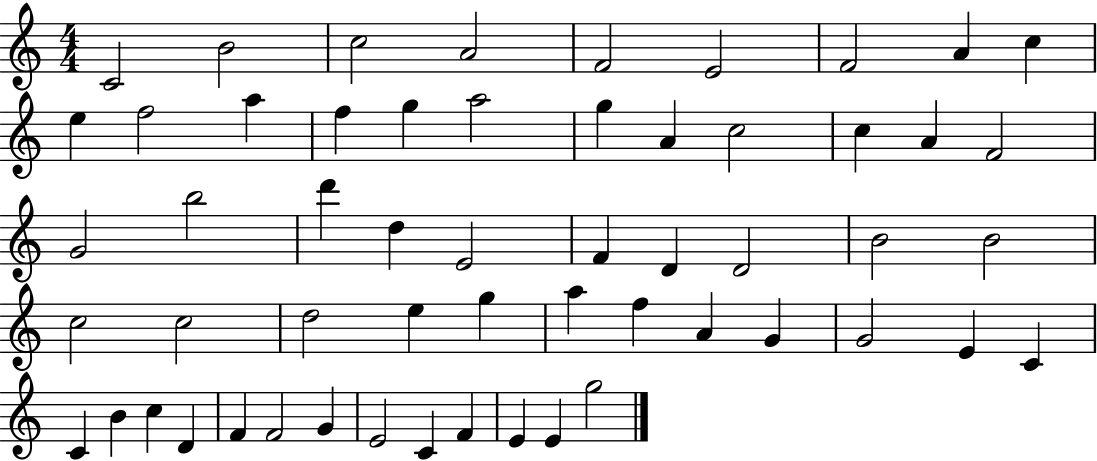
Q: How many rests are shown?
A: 0